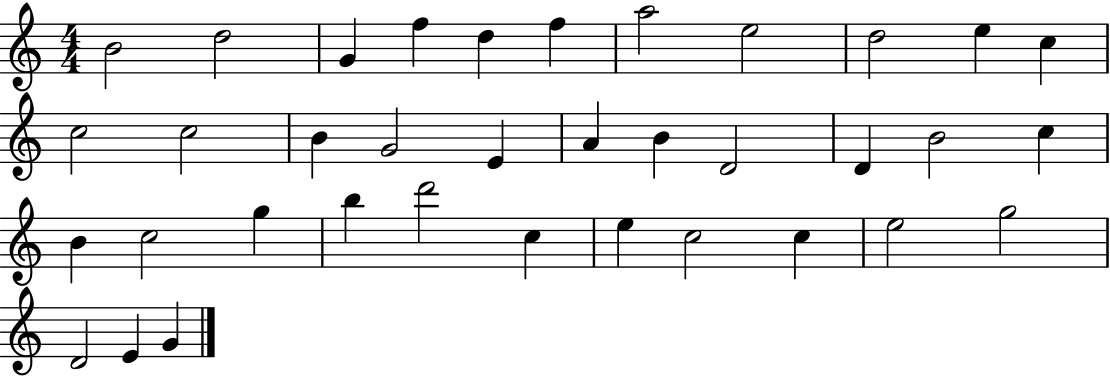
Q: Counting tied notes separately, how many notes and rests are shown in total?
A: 36